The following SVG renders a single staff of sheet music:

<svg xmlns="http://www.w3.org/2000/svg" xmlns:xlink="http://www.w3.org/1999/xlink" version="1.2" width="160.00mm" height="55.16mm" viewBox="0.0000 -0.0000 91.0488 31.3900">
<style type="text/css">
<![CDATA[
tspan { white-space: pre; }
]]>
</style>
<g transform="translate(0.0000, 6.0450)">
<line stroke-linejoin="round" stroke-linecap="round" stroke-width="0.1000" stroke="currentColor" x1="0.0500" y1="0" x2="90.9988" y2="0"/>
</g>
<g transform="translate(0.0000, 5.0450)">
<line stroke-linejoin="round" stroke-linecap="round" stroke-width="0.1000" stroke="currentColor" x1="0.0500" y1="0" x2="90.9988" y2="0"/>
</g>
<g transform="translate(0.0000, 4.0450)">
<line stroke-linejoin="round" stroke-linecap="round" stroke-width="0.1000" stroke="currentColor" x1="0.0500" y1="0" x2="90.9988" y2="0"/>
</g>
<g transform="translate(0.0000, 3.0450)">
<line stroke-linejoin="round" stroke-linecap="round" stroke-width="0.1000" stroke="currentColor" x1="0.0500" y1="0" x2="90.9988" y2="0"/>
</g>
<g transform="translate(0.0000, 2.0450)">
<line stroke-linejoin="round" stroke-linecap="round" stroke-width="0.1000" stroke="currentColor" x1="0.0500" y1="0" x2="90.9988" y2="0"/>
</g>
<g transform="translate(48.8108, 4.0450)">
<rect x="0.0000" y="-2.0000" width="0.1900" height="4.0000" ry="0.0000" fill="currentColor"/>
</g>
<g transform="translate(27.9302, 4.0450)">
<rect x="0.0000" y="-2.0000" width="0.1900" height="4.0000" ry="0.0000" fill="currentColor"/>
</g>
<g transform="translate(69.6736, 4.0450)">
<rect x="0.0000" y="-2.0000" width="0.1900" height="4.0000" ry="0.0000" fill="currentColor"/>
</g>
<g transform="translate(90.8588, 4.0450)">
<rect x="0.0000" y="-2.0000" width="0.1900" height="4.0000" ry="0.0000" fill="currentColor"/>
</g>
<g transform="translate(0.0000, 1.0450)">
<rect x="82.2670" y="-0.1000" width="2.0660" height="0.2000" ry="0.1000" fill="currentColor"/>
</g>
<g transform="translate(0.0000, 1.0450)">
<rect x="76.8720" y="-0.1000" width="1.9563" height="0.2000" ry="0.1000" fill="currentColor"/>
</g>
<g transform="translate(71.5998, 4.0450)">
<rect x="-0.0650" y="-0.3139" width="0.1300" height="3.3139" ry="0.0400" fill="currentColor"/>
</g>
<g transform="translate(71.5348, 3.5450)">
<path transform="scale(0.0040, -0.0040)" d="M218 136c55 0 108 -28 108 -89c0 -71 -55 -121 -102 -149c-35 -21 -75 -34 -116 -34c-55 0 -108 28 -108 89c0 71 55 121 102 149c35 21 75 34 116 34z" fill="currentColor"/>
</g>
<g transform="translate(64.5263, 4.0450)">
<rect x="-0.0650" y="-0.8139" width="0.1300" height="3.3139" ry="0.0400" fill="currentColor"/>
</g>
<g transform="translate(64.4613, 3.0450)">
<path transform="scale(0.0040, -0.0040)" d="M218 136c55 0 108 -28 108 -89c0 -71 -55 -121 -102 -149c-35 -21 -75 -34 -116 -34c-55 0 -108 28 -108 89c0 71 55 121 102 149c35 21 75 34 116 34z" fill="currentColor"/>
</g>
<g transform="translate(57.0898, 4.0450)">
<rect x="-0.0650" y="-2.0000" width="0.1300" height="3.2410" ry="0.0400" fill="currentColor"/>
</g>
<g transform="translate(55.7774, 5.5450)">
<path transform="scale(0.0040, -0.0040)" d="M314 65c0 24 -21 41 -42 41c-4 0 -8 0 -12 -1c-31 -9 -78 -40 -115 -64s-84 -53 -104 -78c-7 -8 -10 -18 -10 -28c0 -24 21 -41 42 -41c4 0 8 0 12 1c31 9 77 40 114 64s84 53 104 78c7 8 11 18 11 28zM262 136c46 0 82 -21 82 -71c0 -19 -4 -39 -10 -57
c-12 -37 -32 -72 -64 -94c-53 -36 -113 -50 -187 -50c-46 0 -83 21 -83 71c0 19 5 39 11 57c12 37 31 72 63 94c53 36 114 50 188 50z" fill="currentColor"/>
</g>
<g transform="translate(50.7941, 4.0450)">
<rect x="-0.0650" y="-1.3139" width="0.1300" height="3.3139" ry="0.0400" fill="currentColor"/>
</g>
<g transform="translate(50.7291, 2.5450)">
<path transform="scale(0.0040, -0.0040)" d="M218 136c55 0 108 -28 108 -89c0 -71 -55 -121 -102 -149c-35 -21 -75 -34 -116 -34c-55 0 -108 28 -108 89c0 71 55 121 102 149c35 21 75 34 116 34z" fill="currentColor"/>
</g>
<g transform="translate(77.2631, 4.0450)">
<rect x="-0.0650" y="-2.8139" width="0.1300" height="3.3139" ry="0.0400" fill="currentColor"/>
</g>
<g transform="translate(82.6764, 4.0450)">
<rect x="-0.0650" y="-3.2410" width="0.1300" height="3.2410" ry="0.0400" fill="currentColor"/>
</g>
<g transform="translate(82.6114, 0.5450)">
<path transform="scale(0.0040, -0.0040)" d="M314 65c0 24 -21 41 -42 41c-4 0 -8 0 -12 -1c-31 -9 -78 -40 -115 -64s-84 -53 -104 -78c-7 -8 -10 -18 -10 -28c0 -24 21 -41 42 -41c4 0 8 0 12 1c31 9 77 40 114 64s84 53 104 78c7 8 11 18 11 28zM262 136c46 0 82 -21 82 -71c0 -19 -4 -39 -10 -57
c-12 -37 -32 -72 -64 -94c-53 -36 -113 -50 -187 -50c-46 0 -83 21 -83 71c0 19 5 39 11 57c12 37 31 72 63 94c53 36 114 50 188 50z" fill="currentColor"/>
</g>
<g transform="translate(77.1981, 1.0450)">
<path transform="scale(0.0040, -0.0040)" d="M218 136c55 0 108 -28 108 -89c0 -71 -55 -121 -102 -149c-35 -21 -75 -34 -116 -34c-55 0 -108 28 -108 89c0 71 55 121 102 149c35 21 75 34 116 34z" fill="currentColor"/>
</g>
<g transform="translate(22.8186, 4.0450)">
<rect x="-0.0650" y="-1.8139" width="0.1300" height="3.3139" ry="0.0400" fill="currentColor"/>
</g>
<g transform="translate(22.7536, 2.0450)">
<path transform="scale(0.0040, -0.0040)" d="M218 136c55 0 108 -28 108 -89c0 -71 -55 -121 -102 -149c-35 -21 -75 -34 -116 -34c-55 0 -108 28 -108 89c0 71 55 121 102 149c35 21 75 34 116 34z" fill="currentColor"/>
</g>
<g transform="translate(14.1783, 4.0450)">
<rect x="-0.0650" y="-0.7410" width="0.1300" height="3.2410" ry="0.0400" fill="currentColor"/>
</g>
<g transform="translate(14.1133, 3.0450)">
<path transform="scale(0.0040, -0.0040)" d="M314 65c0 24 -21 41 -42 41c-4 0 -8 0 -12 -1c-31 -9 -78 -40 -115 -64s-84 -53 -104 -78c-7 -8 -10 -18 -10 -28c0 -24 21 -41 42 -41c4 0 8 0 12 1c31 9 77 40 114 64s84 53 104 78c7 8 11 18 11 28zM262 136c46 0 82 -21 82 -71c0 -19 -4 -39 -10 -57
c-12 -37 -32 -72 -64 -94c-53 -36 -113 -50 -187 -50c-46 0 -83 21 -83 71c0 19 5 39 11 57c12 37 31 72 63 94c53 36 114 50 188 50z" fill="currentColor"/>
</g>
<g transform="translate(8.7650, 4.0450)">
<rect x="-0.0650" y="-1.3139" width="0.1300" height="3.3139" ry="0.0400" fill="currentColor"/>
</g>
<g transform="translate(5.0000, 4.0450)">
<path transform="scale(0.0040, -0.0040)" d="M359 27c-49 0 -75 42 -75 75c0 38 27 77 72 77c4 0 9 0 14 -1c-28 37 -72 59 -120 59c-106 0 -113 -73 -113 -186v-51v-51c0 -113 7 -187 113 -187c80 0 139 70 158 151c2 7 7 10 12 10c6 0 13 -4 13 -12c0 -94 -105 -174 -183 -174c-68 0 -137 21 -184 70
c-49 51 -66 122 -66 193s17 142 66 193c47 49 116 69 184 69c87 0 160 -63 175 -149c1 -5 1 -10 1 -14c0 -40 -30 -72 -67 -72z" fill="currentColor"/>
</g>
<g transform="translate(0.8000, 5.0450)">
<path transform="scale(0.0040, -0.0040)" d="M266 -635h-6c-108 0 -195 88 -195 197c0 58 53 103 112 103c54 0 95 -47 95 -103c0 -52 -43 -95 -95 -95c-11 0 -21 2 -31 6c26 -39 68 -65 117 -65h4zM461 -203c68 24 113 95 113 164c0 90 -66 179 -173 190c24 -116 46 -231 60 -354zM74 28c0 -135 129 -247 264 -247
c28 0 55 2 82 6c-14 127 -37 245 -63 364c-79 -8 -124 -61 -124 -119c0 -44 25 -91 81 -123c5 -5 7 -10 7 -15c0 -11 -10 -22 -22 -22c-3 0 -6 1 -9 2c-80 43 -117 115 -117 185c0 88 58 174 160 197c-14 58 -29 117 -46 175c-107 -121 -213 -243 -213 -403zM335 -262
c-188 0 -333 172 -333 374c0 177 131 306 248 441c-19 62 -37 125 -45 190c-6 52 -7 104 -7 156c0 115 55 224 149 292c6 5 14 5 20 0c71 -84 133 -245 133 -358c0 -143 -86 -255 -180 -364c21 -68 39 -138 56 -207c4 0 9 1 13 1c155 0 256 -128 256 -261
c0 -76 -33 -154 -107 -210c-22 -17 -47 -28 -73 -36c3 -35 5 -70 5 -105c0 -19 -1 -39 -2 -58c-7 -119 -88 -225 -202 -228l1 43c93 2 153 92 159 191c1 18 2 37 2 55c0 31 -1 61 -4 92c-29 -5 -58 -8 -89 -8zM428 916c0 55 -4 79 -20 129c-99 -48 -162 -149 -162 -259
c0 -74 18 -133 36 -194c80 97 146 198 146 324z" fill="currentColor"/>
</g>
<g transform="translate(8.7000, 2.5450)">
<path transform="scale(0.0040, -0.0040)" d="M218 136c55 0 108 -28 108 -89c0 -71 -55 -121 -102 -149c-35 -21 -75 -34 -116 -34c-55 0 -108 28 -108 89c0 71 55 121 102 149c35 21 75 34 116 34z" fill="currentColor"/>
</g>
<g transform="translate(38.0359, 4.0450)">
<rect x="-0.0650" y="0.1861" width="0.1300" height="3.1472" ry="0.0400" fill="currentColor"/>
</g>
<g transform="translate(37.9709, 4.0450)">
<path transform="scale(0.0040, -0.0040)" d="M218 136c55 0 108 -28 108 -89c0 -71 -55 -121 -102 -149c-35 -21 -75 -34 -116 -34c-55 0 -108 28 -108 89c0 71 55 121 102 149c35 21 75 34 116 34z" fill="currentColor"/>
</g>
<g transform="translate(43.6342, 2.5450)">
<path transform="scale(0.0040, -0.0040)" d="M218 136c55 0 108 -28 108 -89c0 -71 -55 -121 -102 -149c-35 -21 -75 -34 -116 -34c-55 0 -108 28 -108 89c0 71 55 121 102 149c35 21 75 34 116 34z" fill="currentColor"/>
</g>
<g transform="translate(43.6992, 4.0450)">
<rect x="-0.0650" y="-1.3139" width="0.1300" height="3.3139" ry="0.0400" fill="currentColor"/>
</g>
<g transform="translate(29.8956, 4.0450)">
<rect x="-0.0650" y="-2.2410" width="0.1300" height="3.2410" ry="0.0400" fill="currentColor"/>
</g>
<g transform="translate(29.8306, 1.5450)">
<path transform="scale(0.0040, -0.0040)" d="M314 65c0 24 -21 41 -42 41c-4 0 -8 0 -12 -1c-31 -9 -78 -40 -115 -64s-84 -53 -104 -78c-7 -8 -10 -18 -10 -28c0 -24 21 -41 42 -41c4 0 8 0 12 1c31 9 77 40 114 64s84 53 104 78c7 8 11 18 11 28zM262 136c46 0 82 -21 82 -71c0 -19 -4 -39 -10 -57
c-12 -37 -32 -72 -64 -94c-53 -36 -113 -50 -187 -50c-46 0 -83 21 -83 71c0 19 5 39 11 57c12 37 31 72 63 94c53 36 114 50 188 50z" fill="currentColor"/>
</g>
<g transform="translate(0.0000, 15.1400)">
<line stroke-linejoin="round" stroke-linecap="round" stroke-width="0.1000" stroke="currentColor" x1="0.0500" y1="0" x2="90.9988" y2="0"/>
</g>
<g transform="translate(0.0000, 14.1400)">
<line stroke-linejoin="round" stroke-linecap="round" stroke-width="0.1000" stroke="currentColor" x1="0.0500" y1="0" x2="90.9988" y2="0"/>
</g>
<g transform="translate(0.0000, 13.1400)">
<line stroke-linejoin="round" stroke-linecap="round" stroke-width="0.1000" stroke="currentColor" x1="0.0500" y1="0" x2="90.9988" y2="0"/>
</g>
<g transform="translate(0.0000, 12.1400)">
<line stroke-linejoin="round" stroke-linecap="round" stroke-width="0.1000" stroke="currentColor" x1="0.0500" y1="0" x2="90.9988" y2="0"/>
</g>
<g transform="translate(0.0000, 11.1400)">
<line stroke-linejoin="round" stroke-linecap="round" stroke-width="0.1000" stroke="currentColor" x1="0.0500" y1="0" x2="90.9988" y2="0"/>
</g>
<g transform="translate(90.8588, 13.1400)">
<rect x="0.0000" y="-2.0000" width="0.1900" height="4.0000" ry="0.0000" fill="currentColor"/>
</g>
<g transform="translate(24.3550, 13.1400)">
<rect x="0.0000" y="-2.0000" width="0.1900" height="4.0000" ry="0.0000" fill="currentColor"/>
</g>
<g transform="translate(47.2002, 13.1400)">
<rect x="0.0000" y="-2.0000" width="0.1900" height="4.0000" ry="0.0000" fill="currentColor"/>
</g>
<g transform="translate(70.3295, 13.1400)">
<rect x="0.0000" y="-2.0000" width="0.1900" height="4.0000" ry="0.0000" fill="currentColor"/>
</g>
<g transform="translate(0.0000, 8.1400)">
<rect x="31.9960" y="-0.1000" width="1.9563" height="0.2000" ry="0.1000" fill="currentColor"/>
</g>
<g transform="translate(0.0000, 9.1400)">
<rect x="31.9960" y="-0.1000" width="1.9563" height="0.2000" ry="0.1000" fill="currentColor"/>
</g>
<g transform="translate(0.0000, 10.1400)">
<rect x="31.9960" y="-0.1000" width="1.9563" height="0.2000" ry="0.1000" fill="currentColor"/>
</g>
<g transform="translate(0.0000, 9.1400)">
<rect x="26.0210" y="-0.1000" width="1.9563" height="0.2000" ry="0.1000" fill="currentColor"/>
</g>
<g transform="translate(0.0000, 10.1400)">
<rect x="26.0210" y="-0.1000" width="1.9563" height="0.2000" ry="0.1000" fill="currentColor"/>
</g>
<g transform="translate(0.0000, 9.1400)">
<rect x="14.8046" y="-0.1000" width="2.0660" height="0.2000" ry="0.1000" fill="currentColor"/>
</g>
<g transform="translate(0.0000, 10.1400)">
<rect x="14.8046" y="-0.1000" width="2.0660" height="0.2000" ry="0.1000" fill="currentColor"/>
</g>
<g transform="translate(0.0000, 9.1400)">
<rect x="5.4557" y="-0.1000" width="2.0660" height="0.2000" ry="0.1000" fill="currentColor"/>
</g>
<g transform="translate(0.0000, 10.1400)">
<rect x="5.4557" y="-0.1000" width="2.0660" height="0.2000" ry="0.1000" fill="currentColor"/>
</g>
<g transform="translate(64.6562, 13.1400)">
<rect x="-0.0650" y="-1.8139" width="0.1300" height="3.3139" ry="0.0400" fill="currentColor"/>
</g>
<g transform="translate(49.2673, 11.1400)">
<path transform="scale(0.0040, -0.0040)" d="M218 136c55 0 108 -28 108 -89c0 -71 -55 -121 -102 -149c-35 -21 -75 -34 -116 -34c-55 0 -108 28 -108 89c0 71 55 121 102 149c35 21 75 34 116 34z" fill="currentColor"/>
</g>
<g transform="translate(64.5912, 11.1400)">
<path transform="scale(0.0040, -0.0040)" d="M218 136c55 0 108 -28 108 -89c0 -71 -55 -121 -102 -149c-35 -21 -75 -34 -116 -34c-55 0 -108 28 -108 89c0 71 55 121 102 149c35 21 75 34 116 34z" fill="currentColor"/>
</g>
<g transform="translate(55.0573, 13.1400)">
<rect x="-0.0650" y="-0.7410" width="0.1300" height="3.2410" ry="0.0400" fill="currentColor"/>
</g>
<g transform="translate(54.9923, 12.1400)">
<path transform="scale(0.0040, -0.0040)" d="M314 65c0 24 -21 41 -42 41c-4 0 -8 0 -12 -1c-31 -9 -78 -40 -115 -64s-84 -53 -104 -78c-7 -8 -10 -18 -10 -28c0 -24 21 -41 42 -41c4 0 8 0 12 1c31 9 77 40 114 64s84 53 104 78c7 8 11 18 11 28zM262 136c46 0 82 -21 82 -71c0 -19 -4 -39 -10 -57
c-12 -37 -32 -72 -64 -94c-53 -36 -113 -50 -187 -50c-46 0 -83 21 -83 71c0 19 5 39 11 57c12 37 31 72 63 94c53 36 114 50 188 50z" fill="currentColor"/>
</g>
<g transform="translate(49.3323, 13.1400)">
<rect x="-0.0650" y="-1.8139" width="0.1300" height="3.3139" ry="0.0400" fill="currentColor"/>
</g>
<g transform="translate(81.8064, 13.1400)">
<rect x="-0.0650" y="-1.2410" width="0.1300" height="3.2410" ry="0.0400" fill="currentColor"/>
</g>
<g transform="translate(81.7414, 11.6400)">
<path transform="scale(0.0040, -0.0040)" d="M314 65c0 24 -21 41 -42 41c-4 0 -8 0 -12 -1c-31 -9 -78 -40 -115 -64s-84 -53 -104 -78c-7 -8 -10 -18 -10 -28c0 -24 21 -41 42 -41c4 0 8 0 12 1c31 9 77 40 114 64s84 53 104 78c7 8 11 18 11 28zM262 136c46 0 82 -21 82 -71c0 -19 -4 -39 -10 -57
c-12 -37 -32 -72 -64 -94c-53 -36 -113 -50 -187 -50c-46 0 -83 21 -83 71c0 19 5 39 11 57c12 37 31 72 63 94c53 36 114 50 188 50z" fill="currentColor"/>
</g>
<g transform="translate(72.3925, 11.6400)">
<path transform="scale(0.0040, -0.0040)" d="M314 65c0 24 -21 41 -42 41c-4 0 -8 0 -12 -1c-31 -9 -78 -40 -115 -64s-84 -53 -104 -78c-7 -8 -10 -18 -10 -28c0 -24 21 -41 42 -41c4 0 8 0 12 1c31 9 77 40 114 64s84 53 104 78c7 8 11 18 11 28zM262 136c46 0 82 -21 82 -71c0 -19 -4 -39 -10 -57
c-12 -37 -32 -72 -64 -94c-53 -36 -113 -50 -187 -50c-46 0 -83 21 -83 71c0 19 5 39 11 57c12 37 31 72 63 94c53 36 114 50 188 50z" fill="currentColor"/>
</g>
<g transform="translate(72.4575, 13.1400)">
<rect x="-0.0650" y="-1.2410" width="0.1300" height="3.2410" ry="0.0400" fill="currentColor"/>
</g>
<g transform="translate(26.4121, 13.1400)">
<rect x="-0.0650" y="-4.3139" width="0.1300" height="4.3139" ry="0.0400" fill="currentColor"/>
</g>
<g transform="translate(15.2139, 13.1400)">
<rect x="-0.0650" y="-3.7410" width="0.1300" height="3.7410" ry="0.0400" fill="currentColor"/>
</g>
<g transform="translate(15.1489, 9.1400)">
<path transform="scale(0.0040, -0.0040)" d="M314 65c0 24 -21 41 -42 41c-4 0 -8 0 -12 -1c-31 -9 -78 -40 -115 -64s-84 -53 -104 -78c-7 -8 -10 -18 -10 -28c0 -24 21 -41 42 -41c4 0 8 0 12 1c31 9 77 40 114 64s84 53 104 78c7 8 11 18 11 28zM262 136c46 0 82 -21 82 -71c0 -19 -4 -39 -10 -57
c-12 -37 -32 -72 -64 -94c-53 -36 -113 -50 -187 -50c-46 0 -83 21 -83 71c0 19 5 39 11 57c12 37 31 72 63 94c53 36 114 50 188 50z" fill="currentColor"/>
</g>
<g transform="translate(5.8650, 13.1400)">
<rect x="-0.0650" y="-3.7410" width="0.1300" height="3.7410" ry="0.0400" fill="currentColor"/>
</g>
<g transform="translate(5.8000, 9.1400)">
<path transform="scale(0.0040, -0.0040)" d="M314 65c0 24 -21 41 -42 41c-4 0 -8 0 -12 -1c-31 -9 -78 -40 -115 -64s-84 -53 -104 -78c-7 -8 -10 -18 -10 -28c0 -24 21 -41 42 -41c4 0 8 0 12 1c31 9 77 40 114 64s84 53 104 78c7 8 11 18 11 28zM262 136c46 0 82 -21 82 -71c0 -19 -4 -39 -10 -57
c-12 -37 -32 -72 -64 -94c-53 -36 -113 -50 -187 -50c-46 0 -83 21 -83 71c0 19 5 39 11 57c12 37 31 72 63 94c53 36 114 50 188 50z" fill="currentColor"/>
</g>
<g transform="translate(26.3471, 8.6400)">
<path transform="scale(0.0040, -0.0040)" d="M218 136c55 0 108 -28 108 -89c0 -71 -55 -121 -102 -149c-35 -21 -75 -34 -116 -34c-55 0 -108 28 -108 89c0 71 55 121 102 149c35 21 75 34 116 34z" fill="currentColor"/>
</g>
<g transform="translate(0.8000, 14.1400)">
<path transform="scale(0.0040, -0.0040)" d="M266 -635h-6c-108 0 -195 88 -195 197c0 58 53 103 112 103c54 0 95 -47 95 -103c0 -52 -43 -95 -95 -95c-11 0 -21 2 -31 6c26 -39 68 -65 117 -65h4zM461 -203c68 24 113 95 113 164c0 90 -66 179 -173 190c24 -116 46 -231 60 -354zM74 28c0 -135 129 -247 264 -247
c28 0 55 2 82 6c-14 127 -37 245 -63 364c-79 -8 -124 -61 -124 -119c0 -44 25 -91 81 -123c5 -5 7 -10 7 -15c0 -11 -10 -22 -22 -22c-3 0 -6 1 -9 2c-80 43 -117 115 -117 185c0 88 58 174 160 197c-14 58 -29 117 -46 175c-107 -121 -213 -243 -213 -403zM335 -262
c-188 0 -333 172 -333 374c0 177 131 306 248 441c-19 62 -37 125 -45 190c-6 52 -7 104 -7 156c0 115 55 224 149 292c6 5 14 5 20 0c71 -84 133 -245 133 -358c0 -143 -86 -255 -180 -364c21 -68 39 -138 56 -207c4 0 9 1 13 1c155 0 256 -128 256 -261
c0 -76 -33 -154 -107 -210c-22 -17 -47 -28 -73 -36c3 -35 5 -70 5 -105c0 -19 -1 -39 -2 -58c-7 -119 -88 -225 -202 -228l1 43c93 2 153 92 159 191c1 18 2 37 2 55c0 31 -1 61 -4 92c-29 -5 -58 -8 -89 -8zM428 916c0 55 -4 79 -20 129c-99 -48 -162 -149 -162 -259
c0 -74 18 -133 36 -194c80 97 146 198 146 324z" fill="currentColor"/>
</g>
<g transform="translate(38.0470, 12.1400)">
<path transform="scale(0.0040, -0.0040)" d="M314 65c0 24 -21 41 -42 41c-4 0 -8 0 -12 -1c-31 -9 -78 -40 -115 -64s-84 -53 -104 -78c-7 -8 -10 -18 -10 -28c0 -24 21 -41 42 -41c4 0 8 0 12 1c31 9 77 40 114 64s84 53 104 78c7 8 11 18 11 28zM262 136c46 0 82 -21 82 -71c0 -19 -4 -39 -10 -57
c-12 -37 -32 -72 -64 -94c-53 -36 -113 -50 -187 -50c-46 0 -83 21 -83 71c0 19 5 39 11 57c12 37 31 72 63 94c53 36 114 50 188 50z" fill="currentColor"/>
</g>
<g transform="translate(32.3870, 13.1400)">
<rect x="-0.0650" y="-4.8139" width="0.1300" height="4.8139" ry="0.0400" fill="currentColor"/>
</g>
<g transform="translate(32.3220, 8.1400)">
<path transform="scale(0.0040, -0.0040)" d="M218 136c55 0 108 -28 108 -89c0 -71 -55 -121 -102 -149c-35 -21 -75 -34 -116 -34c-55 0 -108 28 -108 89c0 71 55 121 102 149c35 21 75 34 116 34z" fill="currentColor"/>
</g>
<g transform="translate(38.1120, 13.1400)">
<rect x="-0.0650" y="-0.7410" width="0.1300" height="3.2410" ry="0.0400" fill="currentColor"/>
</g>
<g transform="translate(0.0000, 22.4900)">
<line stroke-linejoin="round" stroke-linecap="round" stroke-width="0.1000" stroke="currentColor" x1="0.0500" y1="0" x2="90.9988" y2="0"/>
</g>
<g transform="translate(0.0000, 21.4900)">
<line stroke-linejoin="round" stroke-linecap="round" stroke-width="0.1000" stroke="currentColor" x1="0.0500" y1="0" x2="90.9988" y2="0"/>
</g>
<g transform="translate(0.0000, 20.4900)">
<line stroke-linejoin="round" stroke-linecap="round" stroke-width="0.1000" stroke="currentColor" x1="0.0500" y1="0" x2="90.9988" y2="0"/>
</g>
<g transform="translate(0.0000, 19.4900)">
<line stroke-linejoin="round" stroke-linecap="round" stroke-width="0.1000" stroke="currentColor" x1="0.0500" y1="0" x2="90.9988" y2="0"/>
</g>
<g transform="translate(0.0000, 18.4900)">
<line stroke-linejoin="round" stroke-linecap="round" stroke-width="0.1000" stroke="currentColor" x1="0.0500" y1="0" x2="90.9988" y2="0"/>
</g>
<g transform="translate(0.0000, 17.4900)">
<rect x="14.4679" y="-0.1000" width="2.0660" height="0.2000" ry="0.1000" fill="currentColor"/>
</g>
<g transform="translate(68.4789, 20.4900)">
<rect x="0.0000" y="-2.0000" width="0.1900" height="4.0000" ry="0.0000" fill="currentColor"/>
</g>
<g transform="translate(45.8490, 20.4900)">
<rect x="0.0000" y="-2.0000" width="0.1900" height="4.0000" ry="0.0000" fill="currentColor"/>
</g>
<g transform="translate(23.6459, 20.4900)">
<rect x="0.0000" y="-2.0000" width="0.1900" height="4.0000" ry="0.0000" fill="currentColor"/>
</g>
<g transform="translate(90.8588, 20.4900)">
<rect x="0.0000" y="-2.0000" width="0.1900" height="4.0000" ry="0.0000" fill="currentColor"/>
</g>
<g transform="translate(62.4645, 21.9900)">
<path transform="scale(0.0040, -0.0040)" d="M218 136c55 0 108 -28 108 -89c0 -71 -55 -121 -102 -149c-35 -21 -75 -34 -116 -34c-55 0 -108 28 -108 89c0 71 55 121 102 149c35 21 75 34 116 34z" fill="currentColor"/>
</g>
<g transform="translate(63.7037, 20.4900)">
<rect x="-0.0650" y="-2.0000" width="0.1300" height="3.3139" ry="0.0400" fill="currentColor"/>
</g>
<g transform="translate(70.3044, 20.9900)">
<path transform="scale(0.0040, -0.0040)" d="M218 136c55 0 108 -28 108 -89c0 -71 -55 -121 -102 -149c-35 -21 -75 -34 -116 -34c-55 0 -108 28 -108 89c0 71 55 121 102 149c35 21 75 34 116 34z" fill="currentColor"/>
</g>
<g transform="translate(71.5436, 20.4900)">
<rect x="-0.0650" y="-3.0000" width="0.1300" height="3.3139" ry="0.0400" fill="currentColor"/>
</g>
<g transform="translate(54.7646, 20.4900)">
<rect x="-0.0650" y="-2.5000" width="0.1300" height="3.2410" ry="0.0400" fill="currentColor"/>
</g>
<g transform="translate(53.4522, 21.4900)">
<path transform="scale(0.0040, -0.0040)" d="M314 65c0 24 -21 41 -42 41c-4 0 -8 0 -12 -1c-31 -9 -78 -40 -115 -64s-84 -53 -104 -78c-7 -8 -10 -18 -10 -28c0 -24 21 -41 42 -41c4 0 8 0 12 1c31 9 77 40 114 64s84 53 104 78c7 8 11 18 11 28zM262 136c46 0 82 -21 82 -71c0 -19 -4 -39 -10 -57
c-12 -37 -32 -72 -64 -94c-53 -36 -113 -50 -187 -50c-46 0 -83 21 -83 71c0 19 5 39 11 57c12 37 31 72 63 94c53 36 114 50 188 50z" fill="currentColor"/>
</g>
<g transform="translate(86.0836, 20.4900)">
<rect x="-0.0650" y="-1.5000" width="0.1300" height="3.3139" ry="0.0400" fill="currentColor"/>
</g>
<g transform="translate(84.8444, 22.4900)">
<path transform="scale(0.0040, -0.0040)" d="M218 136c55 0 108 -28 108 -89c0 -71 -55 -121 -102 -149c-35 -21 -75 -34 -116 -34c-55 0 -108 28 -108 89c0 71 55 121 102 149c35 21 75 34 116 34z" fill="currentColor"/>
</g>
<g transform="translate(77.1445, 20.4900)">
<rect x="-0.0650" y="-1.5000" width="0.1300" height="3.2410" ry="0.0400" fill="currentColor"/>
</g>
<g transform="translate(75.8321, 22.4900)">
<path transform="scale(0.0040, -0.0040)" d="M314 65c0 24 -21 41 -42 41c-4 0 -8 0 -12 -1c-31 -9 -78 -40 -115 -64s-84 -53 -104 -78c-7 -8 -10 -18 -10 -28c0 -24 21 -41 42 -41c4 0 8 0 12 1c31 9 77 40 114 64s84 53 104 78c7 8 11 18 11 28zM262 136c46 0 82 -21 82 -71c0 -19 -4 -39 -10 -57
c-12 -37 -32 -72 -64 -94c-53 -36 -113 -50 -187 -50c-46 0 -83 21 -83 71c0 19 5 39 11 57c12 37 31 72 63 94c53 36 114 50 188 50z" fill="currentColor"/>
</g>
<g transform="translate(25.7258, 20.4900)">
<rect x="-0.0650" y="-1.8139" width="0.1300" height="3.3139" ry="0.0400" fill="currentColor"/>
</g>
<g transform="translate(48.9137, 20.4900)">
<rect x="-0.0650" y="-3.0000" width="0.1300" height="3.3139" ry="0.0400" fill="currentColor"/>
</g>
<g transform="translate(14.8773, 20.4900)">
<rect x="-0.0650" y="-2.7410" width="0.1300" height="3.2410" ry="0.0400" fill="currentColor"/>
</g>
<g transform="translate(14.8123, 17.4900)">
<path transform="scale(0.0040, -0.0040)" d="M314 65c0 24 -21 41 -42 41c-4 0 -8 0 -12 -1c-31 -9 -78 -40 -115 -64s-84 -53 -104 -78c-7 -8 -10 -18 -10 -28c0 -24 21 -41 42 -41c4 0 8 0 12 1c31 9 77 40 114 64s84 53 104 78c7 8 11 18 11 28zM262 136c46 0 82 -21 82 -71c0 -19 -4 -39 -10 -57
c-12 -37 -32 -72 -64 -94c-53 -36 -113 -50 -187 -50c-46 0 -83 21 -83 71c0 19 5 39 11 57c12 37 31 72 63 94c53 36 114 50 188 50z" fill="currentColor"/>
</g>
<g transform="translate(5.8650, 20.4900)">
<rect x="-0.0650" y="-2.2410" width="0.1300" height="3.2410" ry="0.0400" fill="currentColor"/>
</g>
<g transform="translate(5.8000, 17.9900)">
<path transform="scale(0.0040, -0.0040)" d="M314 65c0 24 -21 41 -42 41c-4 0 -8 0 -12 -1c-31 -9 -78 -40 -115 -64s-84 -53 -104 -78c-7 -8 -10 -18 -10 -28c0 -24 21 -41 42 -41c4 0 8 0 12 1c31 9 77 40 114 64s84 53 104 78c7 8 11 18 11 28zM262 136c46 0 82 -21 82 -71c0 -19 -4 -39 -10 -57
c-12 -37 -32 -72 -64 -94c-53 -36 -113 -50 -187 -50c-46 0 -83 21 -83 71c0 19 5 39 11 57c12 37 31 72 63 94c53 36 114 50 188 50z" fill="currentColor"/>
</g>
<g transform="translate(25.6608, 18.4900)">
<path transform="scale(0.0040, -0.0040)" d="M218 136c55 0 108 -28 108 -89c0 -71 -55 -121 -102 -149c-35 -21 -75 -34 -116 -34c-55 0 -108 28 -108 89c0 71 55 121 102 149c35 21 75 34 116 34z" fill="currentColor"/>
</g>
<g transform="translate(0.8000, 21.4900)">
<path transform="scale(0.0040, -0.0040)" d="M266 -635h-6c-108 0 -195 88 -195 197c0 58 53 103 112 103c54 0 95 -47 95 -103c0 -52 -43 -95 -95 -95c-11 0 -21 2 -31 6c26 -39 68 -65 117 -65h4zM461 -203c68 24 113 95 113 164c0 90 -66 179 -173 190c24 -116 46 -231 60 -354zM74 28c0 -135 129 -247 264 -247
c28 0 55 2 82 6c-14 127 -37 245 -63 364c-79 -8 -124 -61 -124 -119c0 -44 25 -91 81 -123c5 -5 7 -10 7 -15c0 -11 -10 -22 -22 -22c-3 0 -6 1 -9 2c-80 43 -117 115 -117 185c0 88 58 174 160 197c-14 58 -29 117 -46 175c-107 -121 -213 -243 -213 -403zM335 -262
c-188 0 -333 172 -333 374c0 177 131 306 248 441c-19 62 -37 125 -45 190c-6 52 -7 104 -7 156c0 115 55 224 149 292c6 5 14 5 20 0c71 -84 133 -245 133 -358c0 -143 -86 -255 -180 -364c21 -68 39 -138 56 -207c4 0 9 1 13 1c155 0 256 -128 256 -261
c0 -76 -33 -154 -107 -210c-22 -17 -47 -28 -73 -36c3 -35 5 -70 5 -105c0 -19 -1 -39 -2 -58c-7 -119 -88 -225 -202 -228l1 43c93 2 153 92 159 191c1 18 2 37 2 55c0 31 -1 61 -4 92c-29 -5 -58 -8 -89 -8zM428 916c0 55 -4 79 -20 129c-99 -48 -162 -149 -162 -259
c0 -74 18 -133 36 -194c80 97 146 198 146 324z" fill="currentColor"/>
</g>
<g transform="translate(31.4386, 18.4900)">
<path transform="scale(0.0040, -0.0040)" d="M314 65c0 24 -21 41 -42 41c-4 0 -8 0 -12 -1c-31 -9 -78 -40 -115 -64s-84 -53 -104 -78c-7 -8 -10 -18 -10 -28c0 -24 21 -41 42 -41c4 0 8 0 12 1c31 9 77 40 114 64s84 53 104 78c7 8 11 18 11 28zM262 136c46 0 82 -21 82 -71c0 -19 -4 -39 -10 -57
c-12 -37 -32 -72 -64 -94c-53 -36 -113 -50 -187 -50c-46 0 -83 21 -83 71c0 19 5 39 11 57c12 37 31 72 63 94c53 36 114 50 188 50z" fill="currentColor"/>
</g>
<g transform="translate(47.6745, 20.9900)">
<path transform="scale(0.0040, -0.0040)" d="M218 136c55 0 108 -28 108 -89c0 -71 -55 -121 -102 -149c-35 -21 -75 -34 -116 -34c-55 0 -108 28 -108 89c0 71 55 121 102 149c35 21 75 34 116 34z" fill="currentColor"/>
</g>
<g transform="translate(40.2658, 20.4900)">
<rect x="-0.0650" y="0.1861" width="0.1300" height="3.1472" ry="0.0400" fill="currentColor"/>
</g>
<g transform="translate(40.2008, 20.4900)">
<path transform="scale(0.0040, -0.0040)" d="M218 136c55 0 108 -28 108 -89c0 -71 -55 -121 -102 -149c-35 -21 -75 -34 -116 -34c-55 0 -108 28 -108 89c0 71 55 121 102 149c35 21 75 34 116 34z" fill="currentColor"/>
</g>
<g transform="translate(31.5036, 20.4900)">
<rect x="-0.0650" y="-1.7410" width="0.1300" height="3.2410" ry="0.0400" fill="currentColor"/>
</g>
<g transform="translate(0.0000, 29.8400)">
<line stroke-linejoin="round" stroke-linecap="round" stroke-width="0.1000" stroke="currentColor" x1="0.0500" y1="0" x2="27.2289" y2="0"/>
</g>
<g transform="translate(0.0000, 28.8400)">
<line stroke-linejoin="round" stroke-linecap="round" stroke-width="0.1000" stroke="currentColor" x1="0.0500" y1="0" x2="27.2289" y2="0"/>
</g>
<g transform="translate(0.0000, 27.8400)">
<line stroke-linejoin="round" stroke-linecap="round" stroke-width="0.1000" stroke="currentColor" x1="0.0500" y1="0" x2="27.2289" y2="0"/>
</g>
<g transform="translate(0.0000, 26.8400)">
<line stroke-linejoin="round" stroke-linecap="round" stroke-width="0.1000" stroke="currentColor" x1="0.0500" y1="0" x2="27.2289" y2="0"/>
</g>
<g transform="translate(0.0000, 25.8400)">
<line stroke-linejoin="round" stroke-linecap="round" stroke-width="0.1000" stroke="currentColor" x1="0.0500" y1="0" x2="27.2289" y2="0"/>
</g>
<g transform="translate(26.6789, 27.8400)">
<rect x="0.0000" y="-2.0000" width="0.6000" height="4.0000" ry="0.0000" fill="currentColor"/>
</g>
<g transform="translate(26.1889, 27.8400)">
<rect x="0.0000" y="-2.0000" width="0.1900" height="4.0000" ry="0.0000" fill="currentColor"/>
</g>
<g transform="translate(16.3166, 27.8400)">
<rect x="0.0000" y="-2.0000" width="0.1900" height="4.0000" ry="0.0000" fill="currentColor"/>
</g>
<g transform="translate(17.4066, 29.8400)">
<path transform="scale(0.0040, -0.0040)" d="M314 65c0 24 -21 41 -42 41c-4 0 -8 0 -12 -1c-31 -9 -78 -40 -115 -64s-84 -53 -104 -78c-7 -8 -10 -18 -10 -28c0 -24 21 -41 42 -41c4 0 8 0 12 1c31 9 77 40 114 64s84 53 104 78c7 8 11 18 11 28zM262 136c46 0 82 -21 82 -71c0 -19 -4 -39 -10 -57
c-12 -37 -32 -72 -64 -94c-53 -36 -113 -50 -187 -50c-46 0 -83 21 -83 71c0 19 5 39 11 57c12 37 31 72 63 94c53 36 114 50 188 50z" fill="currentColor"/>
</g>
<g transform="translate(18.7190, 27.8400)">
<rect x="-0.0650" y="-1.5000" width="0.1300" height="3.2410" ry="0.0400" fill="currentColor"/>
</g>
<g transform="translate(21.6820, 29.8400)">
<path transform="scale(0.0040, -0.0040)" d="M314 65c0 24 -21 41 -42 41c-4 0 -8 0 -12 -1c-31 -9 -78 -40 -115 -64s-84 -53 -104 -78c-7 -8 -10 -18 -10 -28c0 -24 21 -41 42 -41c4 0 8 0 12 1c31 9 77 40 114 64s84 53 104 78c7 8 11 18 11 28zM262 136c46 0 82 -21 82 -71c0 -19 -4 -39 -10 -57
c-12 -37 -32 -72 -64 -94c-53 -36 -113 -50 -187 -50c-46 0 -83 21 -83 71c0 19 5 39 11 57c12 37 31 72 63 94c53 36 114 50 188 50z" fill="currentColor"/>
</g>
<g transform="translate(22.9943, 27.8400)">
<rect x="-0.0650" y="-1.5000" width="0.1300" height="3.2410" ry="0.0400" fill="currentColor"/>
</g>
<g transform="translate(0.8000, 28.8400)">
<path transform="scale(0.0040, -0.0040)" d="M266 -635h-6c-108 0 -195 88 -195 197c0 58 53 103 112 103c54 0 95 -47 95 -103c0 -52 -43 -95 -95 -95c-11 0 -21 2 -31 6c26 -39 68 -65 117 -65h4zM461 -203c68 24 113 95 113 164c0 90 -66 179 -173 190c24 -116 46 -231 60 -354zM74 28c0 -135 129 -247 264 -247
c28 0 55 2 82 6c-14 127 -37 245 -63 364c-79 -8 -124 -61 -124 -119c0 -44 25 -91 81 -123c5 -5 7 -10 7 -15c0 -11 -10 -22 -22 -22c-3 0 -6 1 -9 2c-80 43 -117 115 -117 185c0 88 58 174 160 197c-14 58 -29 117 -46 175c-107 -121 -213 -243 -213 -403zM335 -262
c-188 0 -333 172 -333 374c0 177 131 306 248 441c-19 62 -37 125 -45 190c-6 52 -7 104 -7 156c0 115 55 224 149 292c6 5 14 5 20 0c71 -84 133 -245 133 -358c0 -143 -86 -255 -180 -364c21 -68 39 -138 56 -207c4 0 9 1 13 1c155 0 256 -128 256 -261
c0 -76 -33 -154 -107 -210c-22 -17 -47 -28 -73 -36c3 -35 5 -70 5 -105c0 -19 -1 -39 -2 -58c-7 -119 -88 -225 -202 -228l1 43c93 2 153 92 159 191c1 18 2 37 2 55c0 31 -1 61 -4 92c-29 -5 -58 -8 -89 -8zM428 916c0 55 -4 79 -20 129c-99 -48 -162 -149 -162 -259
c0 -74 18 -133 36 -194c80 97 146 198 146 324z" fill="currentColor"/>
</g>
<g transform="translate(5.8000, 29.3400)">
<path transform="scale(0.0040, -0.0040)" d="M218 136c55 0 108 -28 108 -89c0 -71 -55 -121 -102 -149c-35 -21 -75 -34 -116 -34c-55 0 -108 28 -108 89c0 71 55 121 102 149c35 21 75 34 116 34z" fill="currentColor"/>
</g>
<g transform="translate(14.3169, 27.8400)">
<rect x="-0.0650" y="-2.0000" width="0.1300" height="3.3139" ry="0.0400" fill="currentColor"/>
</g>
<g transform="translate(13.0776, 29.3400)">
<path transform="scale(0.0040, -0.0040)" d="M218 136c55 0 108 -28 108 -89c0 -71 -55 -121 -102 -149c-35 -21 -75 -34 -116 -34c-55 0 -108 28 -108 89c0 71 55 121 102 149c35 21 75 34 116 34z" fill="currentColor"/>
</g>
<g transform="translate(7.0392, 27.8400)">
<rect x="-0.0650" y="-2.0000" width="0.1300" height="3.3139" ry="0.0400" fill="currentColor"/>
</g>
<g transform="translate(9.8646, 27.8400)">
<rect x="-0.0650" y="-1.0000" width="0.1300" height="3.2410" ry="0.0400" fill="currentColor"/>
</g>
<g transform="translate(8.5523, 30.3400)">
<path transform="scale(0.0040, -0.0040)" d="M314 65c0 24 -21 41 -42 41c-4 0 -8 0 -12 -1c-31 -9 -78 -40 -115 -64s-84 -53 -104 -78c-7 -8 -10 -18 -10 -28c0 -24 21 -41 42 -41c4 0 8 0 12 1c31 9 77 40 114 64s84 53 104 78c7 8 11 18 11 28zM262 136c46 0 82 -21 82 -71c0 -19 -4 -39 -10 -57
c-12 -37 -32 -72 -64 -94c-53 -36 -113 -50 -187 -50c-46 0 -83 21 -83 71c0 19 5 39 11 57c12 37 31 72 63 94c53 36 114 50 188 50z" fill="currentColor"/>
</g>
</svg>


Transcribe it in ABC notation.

X:1
T:
M:C
L:1/8
K:C
e2 d4 f2 | g4 B2 e2 | e2 F4 d2 | c2 a2 b4 |
c'4 c'4 | d'2 e'2 d4 | f2 d4 f2 | e4 e4 |
g4 a4 | f2 f4 B2 | A2 G4 F2 | A2 E4 E2 |
F2 D4 F2 | E4 E4 |]